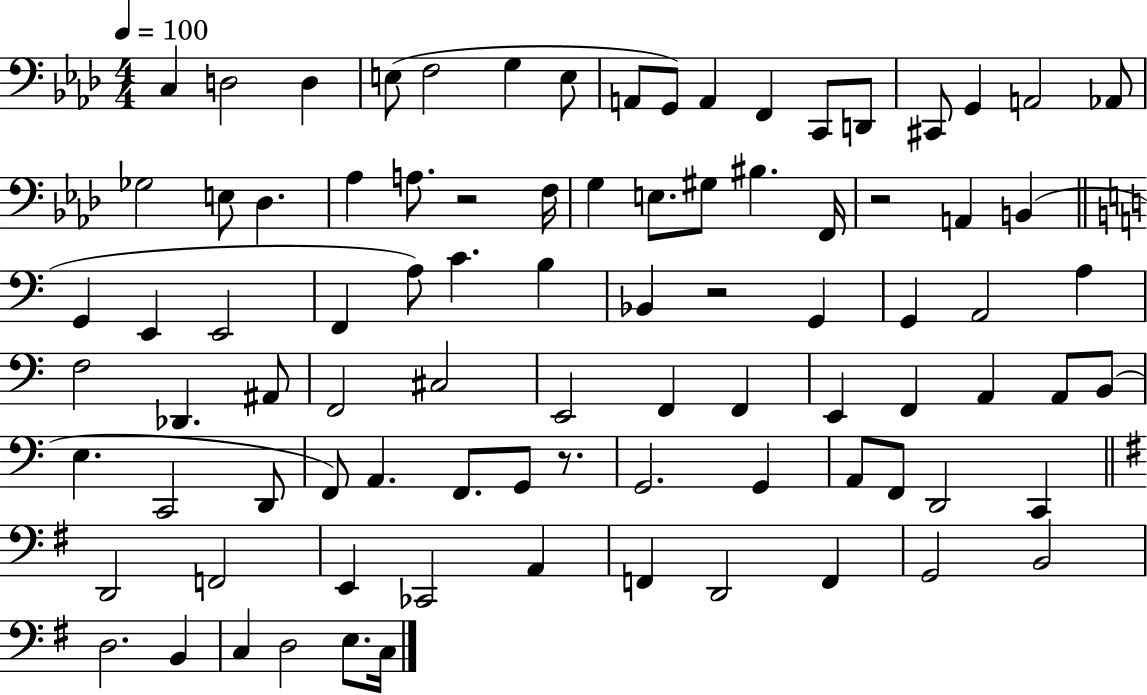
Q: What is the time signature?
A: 4/4